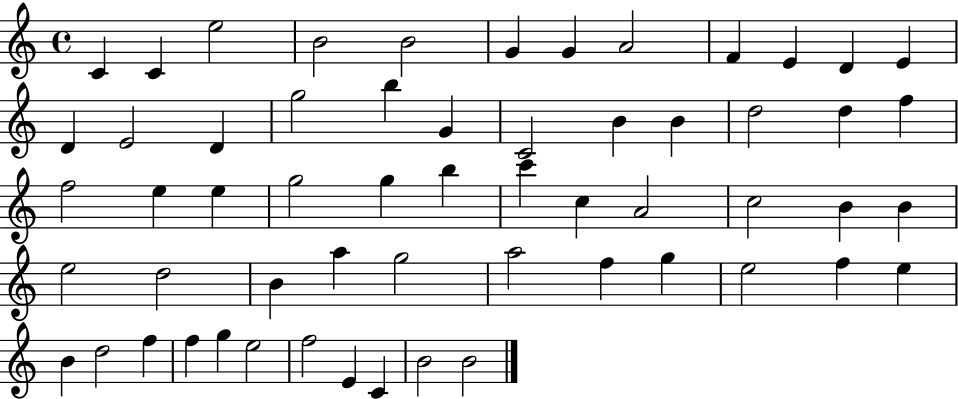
C4/q C4/q E5/h B4/h B4/h G4/q G4/q A4/h F4/q E4/q D4/q E4/q D4/q E4/h D4/q G5/h B5/q G4/q C4/h B4/q B4/q D5/h D5/q F5/q F5/h E5/q E5/q G5/h G5/q B5/q C6/q C5/q A4/h C5/h B4/q B4/q E5/h D5/h B4/q A5/q G5/h A5/h F5/q G5/q E5/h F5/q E5/q B4/q D5/h F5/q F5/q G5/q E5/h F5/h E4/q C4/q B4/h B4/h